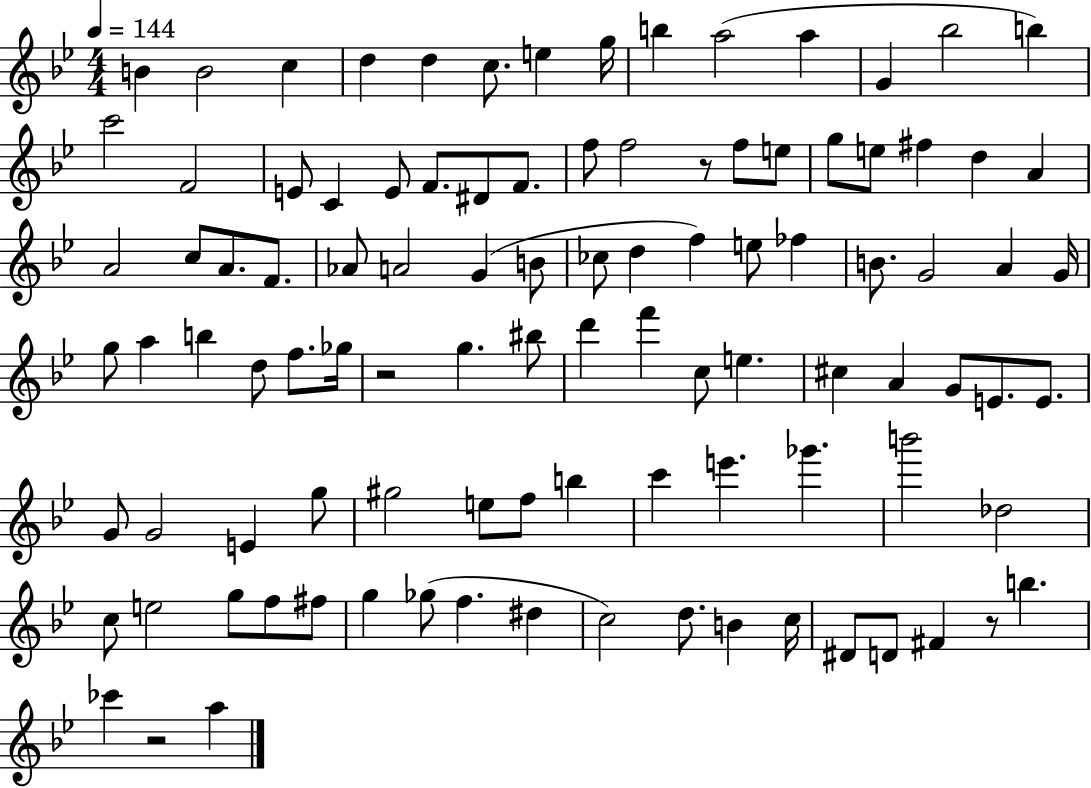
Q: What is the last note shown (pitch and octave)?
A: A5